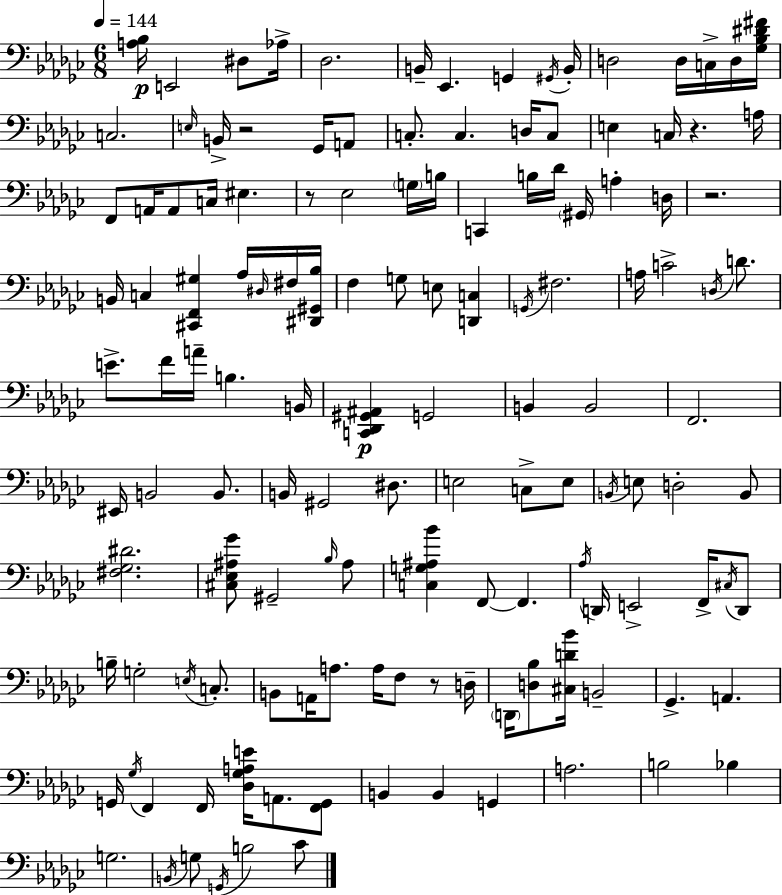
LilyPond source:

{
  \clef bass
  \numericTimeSignature
  \time 6/8
  \key ees \minor
  \tempo 4 = 144
  <a bes>16\p e,2 dis8 aes16-> | des2. | b,16-- ees,4. g,4 \acciaccatura { gis,16 } b,16-. | d2 d16 c16-> d16 <ges bes dis' fis'>16 | \break c2. | \grace { e16 } b,16-> r2 ges,16 a,8 | c8.-. c4. d16 c8 | e4 c16 r4. a16 | \break f,8 a,16 a,8 c16 eis4. | r8 ees2 \parenthesize g16 b16 | c,4 b16 des'16 \parenthesize gis,16 a4-. d16 | r2. | \break b,16 c4 <cis, f, gis>4 aes16 \grace { dis16 } fis16 <dis, gis, bes>16 | f4 g8 e8 <d, c>4 | \acciaccatura { g,16 } fis2. | a16 c'2-> \acciaccatura { d16 } d'8. | \break e'8.-> f'16 a'16-- b4. b,16 | <c, des, gis, ais,>4\p g,2 | b,4 b,2 | f,2. | \break eis,16 b,2 b,8. | b,16 gis,2 dis8. | e2 c8-> e8 | \acciaccatura { b,16 } e8 d2-. b,8 | \break <fis ges dis'>2. | <cis ees ais ges'>8 gis,2-- \grace { bes16 } ais8 | <c g ais bes'>4 f,8~ f,4. | \acciaccatura { aes16 } d,16 e,2-> f,16-> \acciaccatura { cis16 } d,8 | \break b16-- g2-. \acciaccatura { e16 } c8.-. | b,8 a,16 a8. a16 f8 r8 d16-- | \parenthesize d,16 <d bes>8 <cis d' bes'>16 b,2-- | ges,4.-> a,4. | \break g,16 \acciaccatura { ges16 } f,4 f,16 <des ges a e'>16 a,8. <f, g,>8 | b,4 b,4 g,4 | a2. | b2 bes4 | \break g2. | \acciaccatura { b,16 } g8 \acciaccatura { g,16 } b2 ces'8 | \bar "|."
}